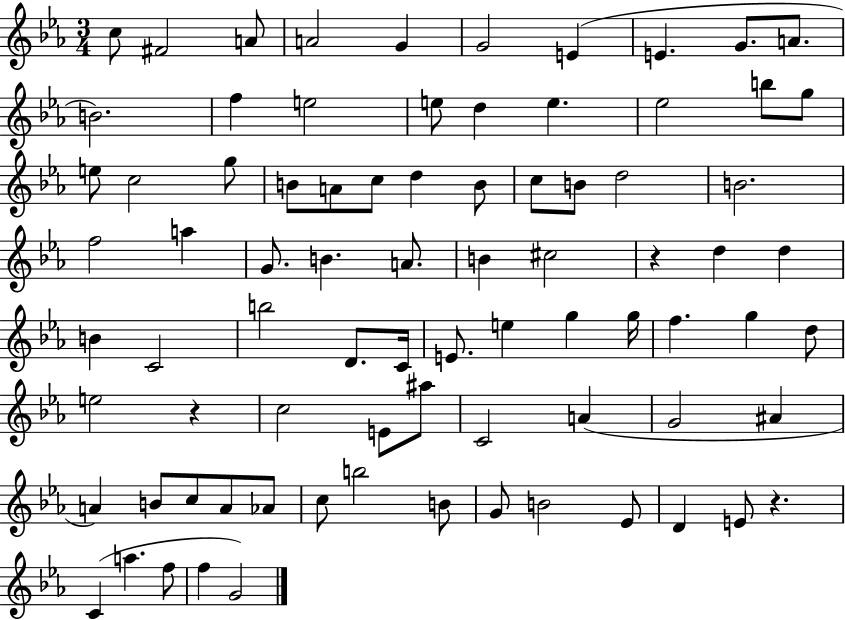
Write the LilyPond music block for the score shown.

{
  \clef treble
  \numericTimeSignature
  \time 3/4
  \key ees \major
  c''8 fis'2 a'8 | a'2 g'4 | g'2 e'4( | e'4. g'8. a'8. | \break b'2.) | f''4 e''2 | e''8 d''4 e''4. | ees''2 b''8 g''8 | \break e''8 c''2 g''8 | b'8 a'8 c''8 d''4 b'8 | c''8 b'8 d''2 | b'2. | \break f''2 a''4 | g'8. b'4. a'8. | b'4 cis''2 | r4 d''4 d''4 | \break b'4 c'2 | b''2 d'8. c'16 | e'8. e''4 g''4 g''16 | f''4. g''4 d''8 | \break e''2 r4 | c''2 e'8 ais''8 | c'2 a'4( | g'2 ais'4 | \break a'4) b'8 c''8 a'8 aes'8 | c''8 b''2 b'8 | g'8 b'2 ees'8 | d'4 e'8 r4. | \break c'4( a''4. f''8 | f''4 g'2) | \bar "|."
}